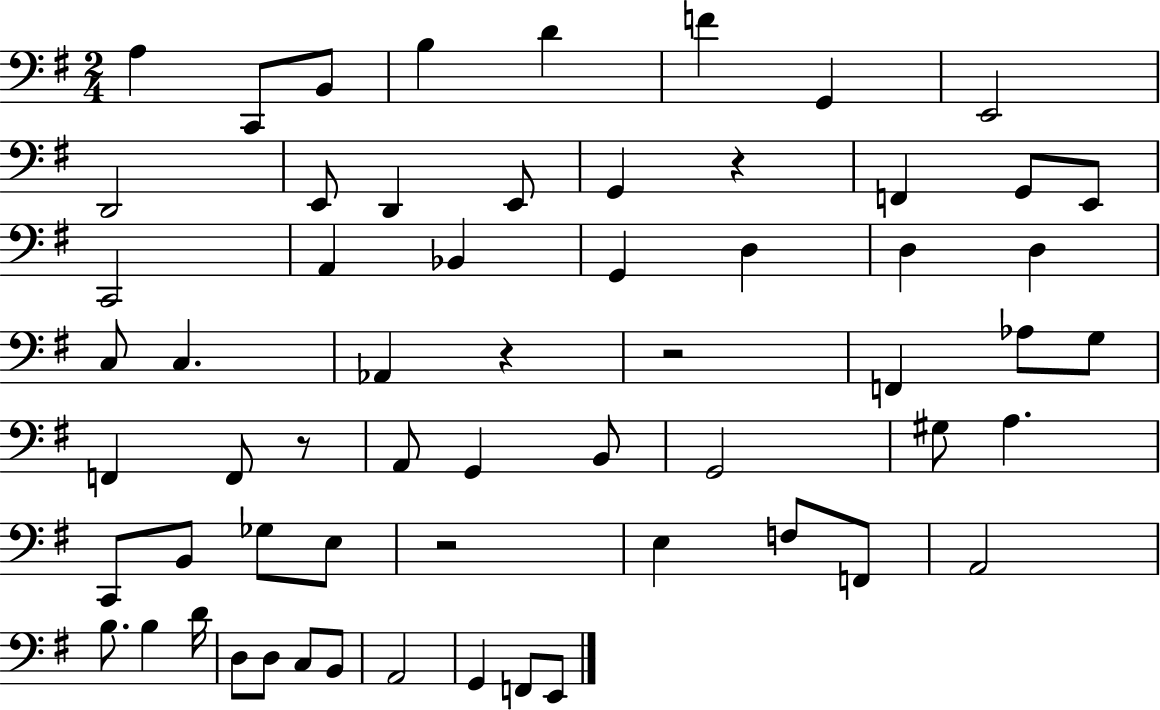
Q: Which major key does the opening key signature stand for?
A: G major